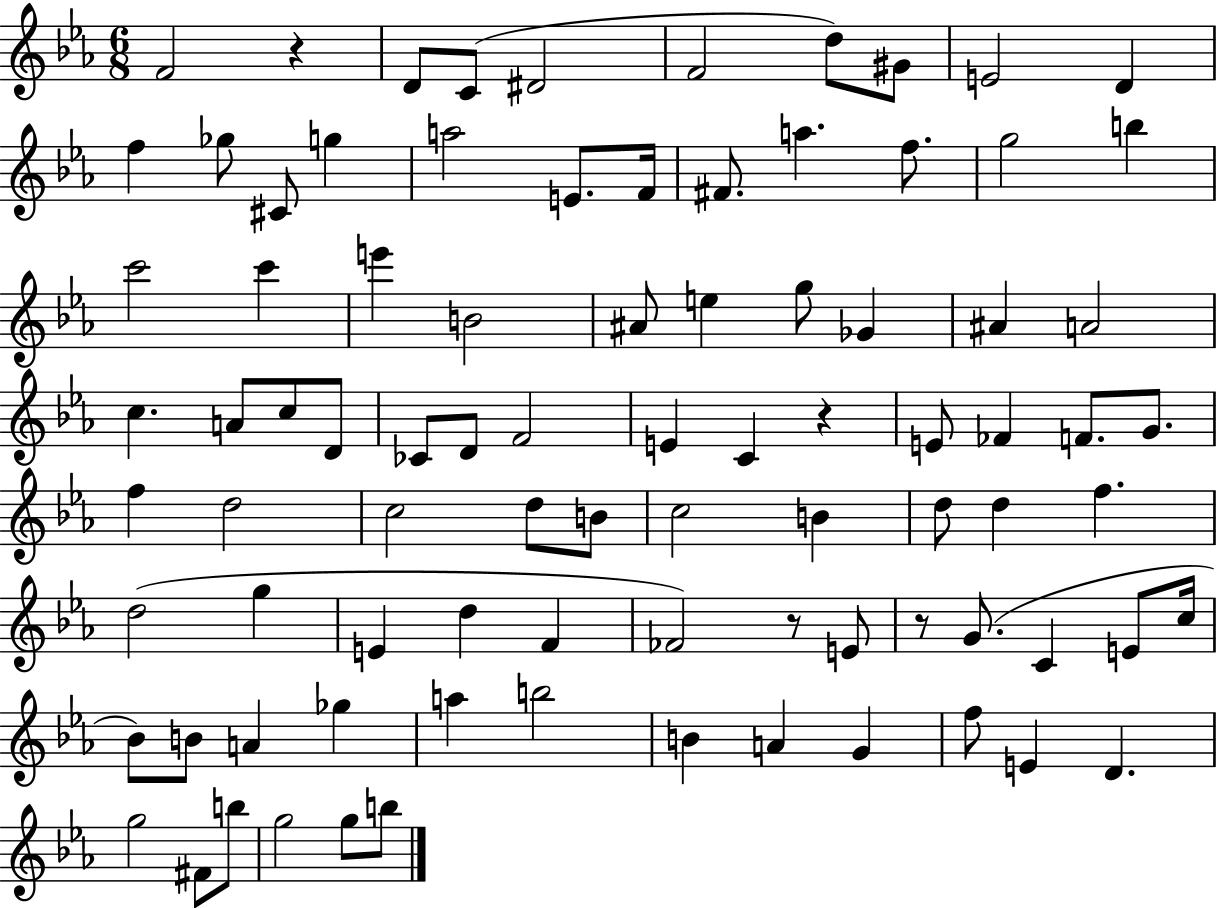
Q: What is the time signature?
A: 6/8